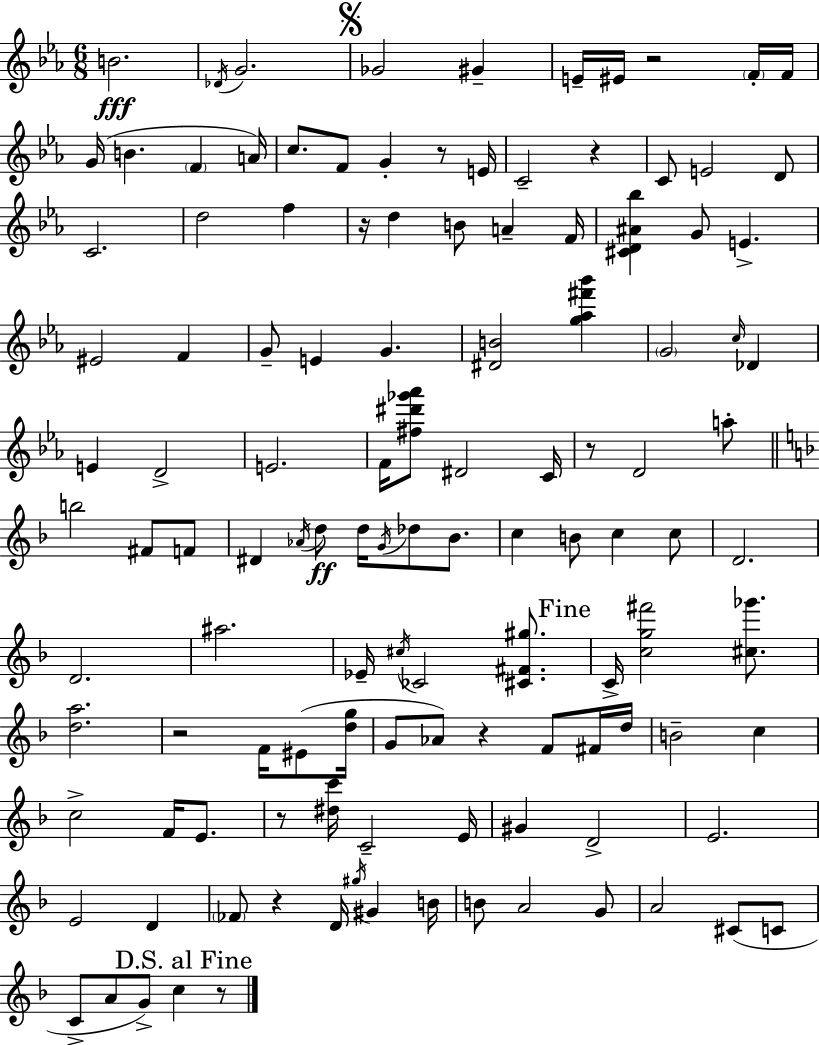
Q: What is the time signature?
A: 6/8